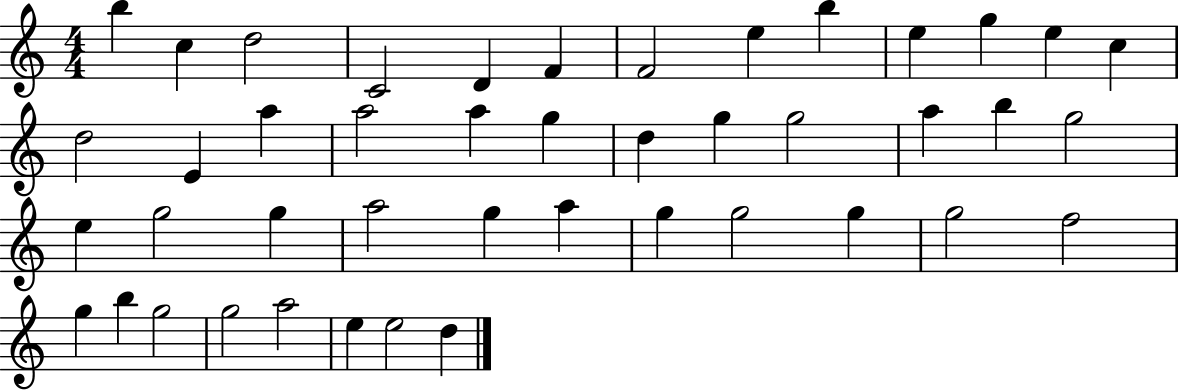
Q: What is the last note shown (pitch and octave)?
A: D5